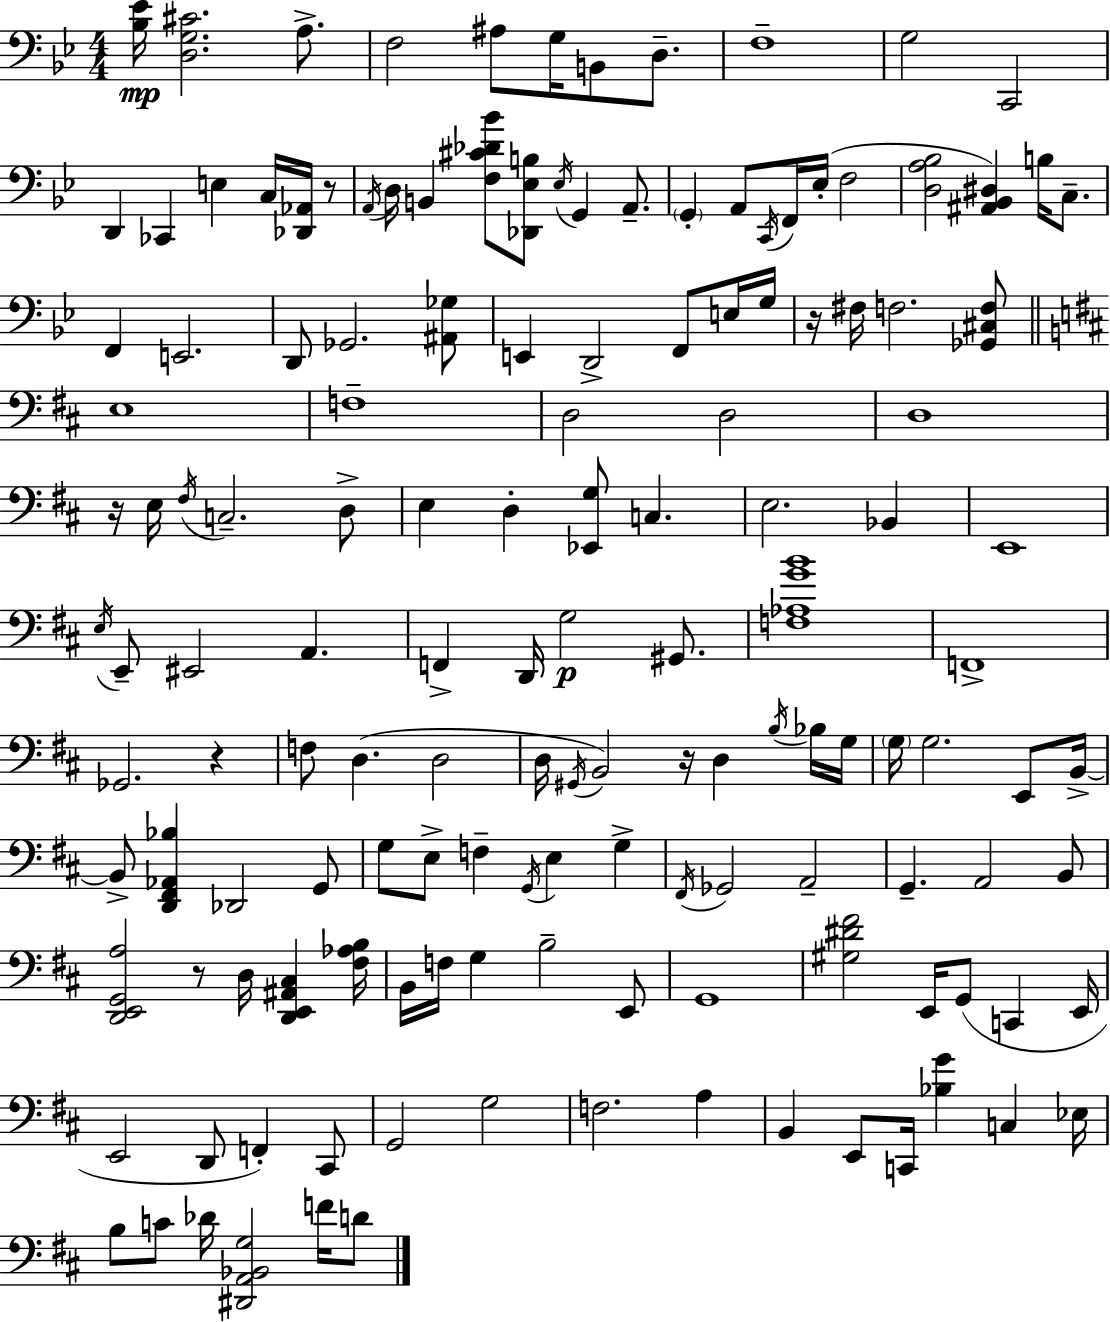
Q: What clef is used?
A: bass